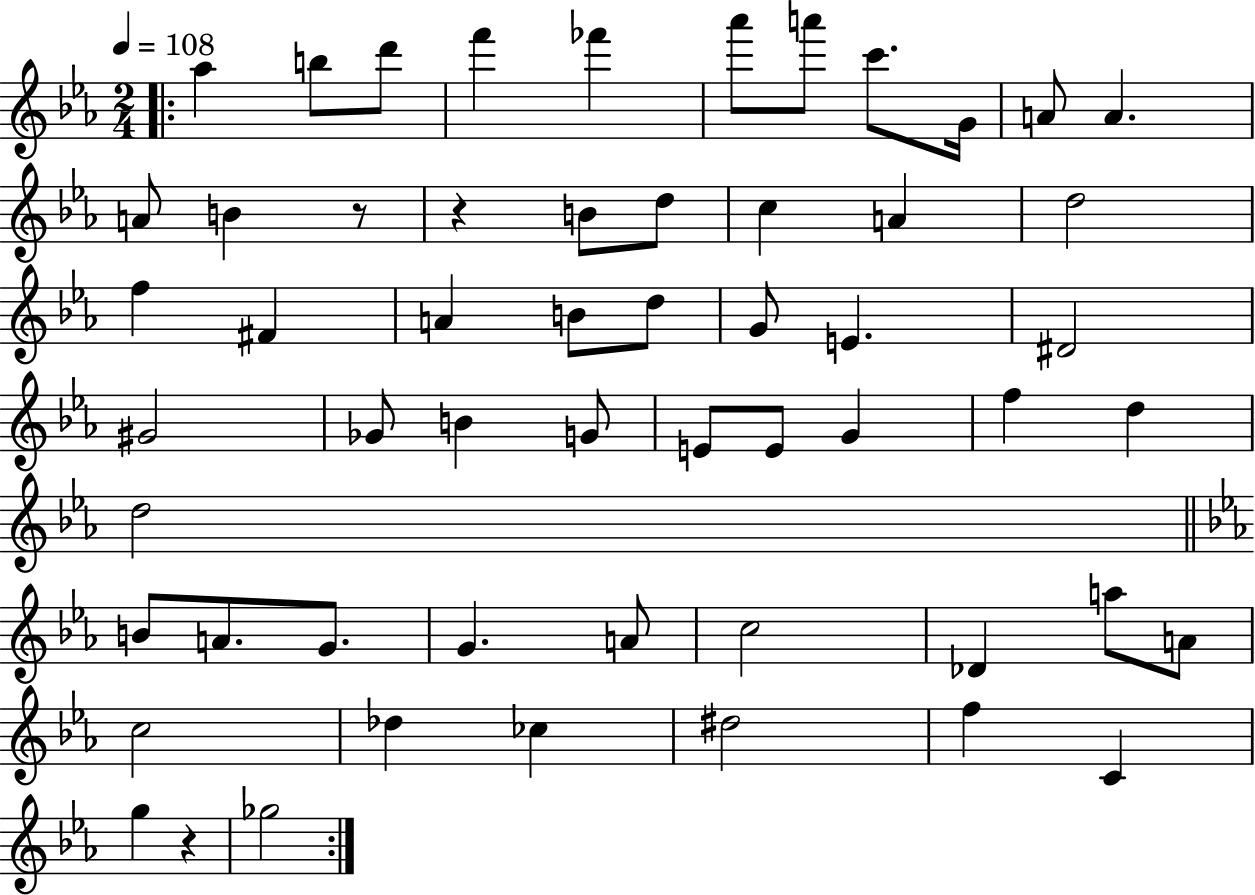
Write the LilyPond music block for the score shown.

{
  \clef treble
  \numericTimeSignature
  \time 2/4
  \key ees \major
  \tempo 4 = 108
  \repeat volta 2 { \bar ".|:" aes''4 b''8 d'''8 | f'''4 fes'''4 | aes'''8 a'''8 c'''8. g'16 | a'8 a'4. | \break a'8 b'4 r8 | r4 b'8 d''8 | c''4 a'4 | d''2 | \break f''4 fis'4 | a'4 b'8 d''8 | g'8 e'4. | dis'2 | \break gis'2 | ges'8 b'4 g'8 | e'8 e'8 g'4 | f''4 d''4 | \break d''2 | \bar "||" \break \key ees \major b'8 a'8. g'8. | g'4. a'8 | c''2 | des'4 a''8 a'8 | \break c''2 | des''4 ces''4 | dis''2 | f''4 c'4 | \break g''4 r4 | ges''2 | }
}